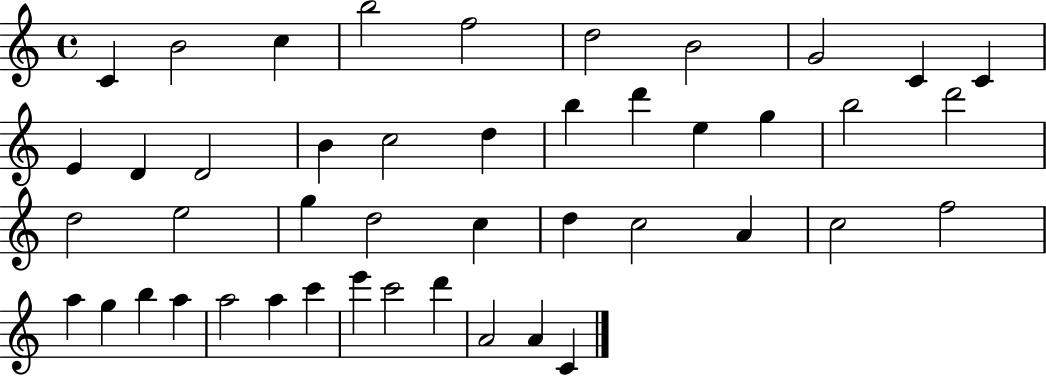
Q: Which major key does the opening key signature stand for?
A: C major